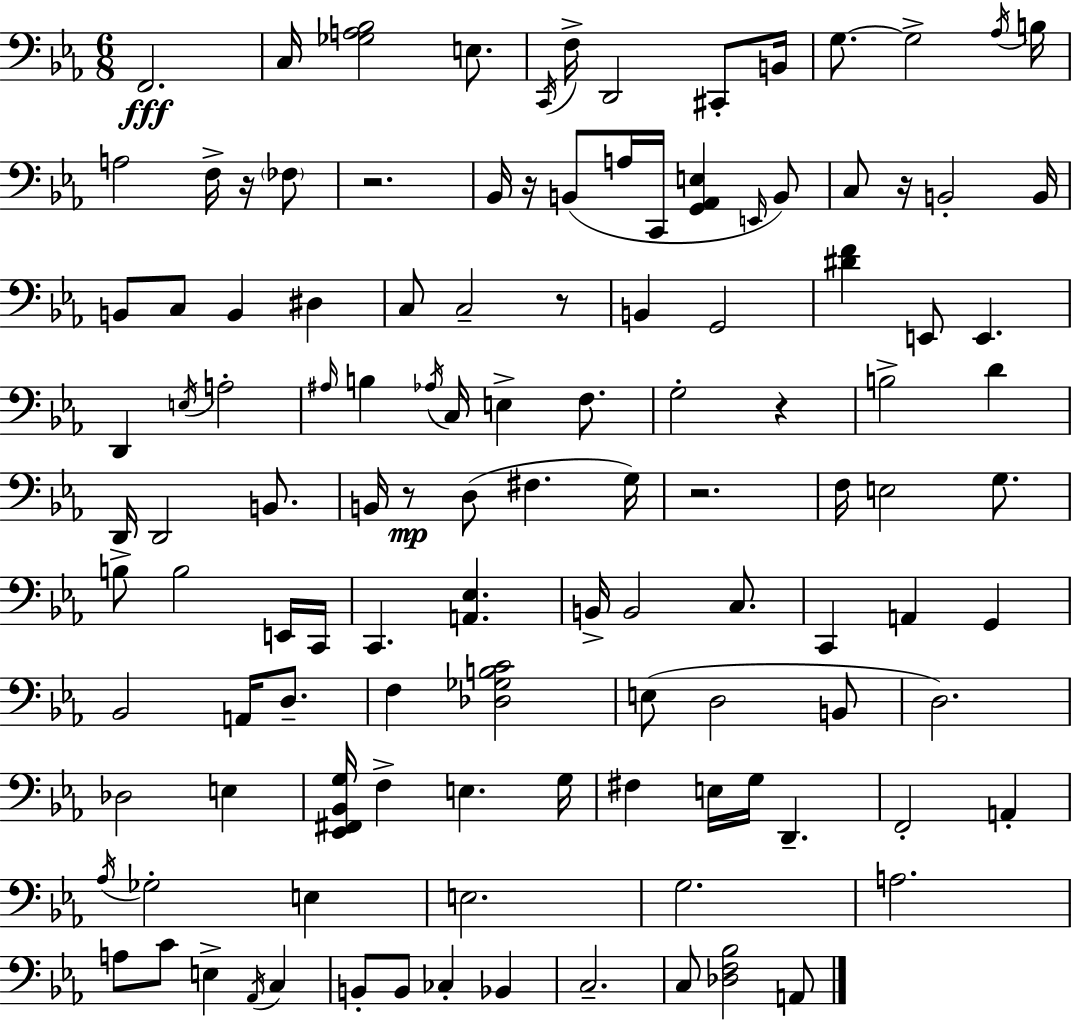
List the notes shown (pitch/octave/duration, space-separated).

F2/h. C3/s [Gb3,A3,Bb3]/h E3/e. {C2/s} F3/s D2/h C#2/e B2/s G3/e. G3/h {Ab3/s} B3/s A3/h F3/s R/s Fb3/e R/h. Bb2/s R/s B2/e A3/s C2/s [G2,Ab2,E3]/q {E2/s} B2/e C3/e R/s B2/h B2/s B2/e C3/e B2/q D#3/q C3/e C3/h R/e B2/q G2/h [D#4,F4]/q E2/e E2/q. D2/q {E3/s} A3/h {A#3/s} B3/q {Ab3/s} C3/s E3/q F3/e. G3/h R/q B3/h D4/q D2/s D2/h B2/e. B2/s R/e D3/e F#3/q. G3/s R/h. F3/s E3/h G3/e. B3/e B3/h E2/s C2/s C2/q. [A2,Eb3]/q. B2/s B2/h C3/e. C2/q A2/q G2/q Bb2/h A2/s D3/e. F3/q [Db3,Gb3,B3,C4]/h E3/e D3/h B2/e D3/h. Db3/h E3/q [Eb2,F#2,Bb2,G3]/s F3/q E3/q. G3/s F#3/q E3/s G3/s D2/q. F2/h A2/q {Ab3/s} Gb3/h E3/q E3/h. G3/h. A3/h. A3/e C4/e E3/q {Ab2/s} C3/q B2/e B2/e Cb3/q Bb2/q C3/h. C3/e [Db3,F3,Bb3]/h A2/e